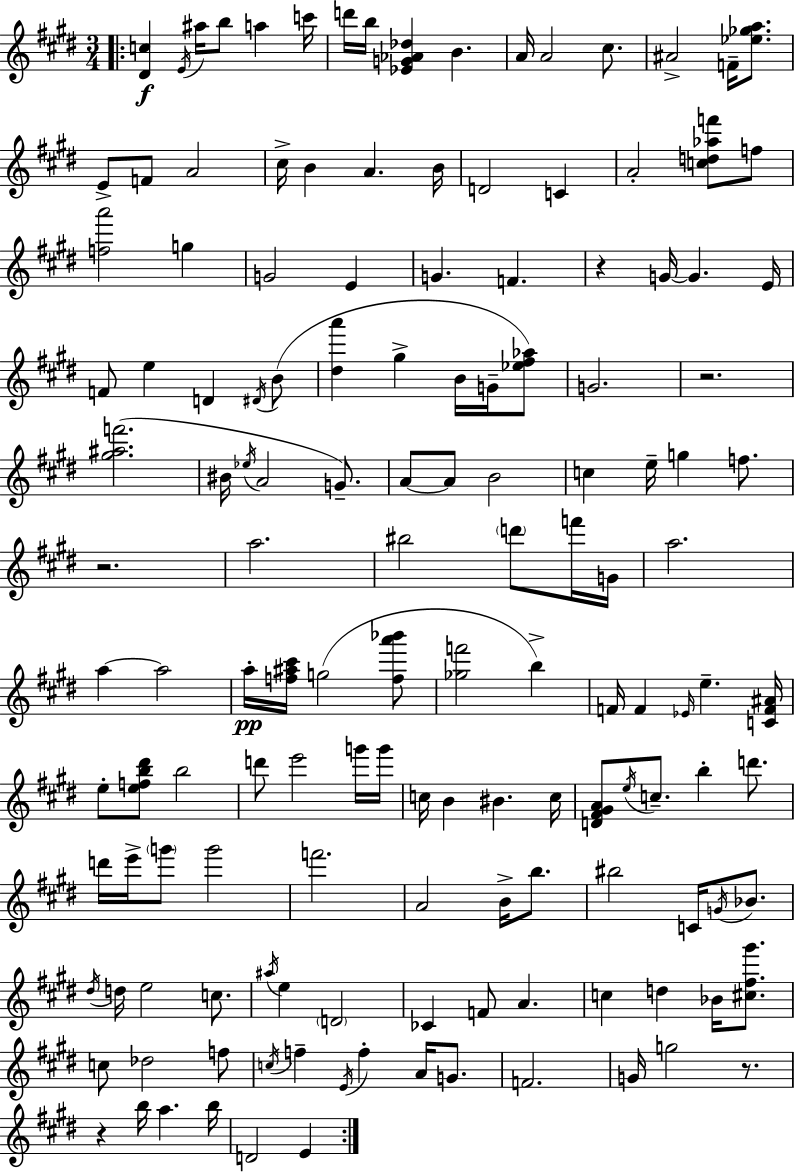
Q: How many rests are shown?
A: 5